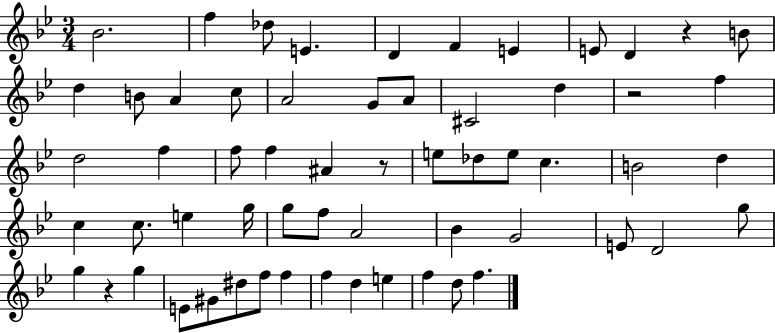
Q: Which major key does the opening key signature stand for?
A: Bb major